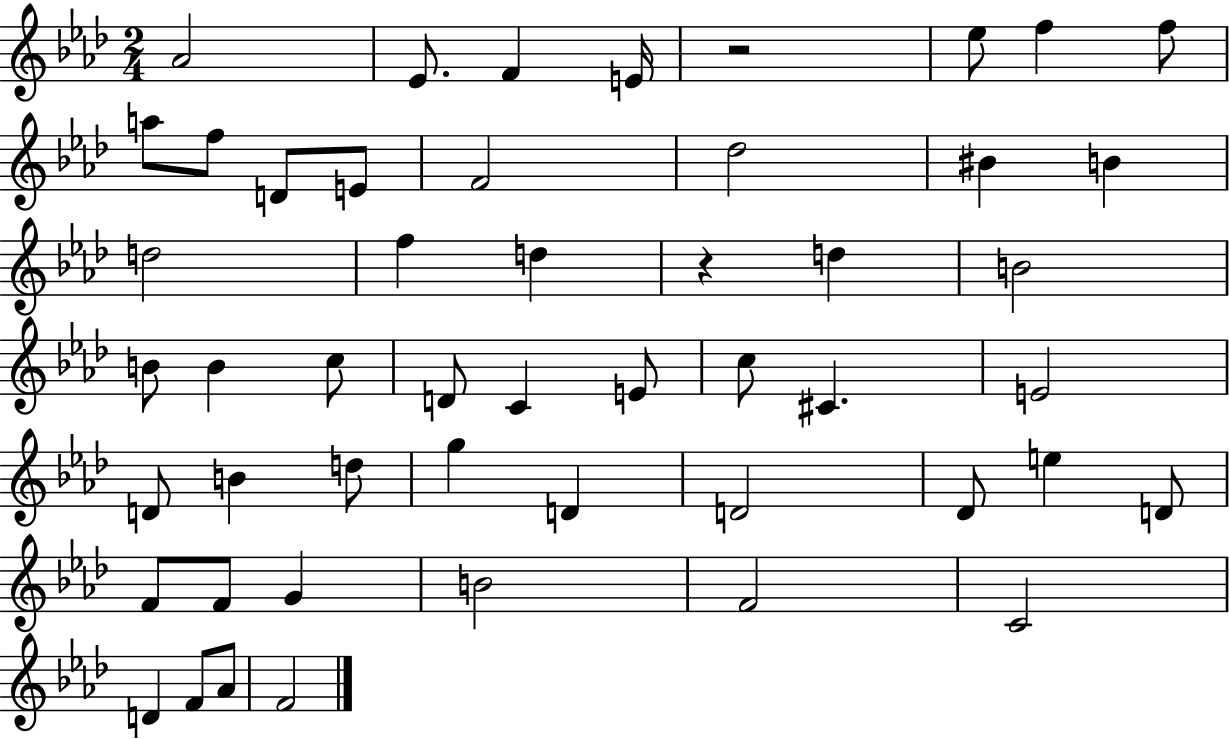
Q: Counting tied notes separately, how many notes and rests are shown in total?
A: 50